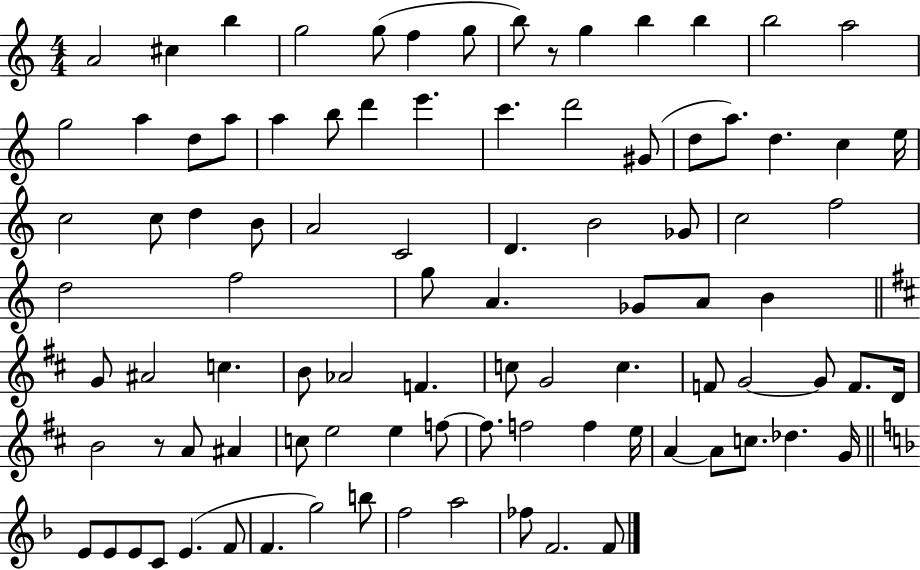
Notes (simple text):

A4/h C#5/q B5/q G5/h G5/e F5/q G5/e B5/e R/e G5/q B5/q B5/q B5/h A5/h G5/h A5/q D5/e A5/e A5/q B5/e D6/q E6/q. C6/q. D6/h G#4/e D5/e A5/e. D5/q. C5/q E5/s C5/h C5/e D5/q B4/e A4/h C4/h D4/q. B4/h Gb4/e C5/h F5/h D5/h F5/h G5/e A4/q. Gb4/e A4/e B4/q G4/e A#4/h C5/q. B4/e Ab4/h F4/q. C5/e G4/h C5/q. F4/e G4/h G4/e F4/e. D4/s B4/h R/e A4/e A#4/q C5/e E5/h E5/q F5/e F5/e. F5/h F5/q E5/s A4/q A4/e C5/e. Db5/q. G4/s E4/e E4/e E4/e C4/e E4/q. F4/e F4/q. G5/h B5/e F5/h A5/h Fb5/e F4/h. F4/e